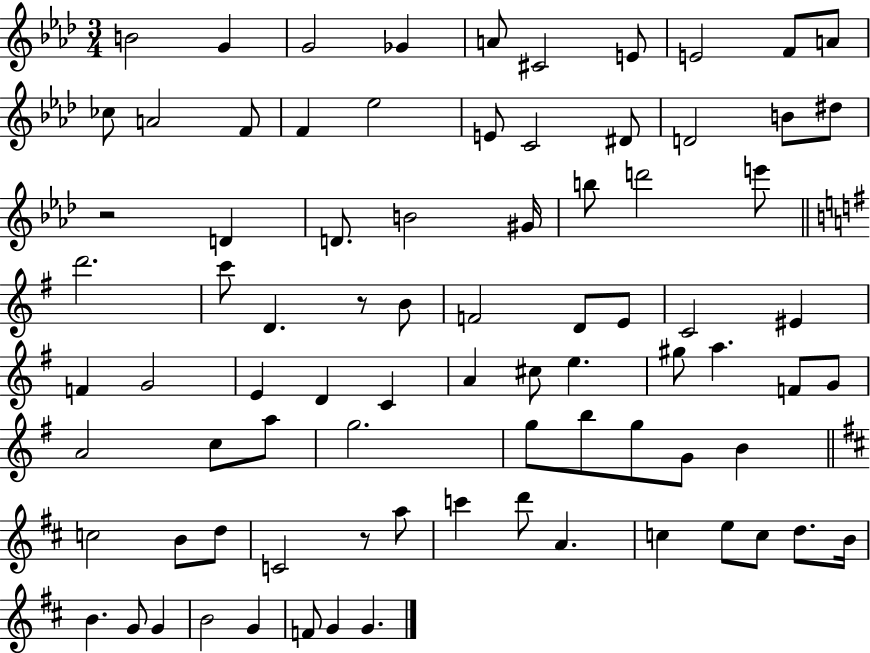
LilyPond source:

{
  \clef treble
  \numericTimeSignature
  \time 3/4
  \key aes \major
  b'2 g'4 | g'2 ges'4 | a'8 cis'2 e'8 | e'2 f'8 a'8 | \break ces''8 a'2 f'8 | f'4 ees''2 | e'8 c'2 dis'8 | d'2 b'8 dis''8 | \break r2 d'4 | d'8. b'2 gis'16 | b''8 d'''2 e'''8 | \bar "||" \break \key g \major d'''2. | c'''8 d'4. r8 b'8 | f'2 d'8 e'8 | c'2 eis'4 | \break f'4 g'2 | e'4 d'4 c'4 | a'4 cis''8 e''4. | gis''8 a''4. f'8 g'8 | \break a'2 c''8 a''8 | g''2. | g''8 b''8 g''8 g'8 b'4 | \bar "||" \break \key d \major c''2 b'8 d''8 | c'2 r8 a''8 | c'''4 d'''8 a'4. | c''4 e''8 c''8 d''8. b'16 | \break b'4. g'8 g'4 | b'2 g'4 | f'8 g'4 g'4. | \bar "|."
}